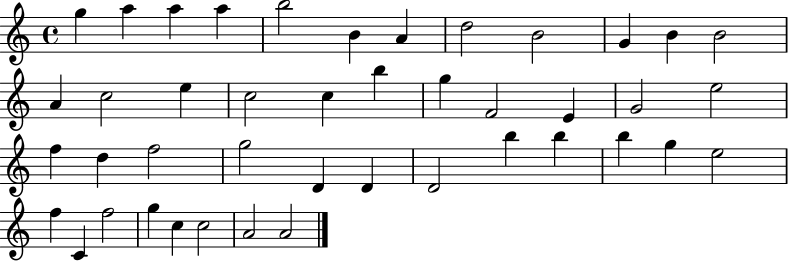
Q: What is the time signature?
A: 4/4